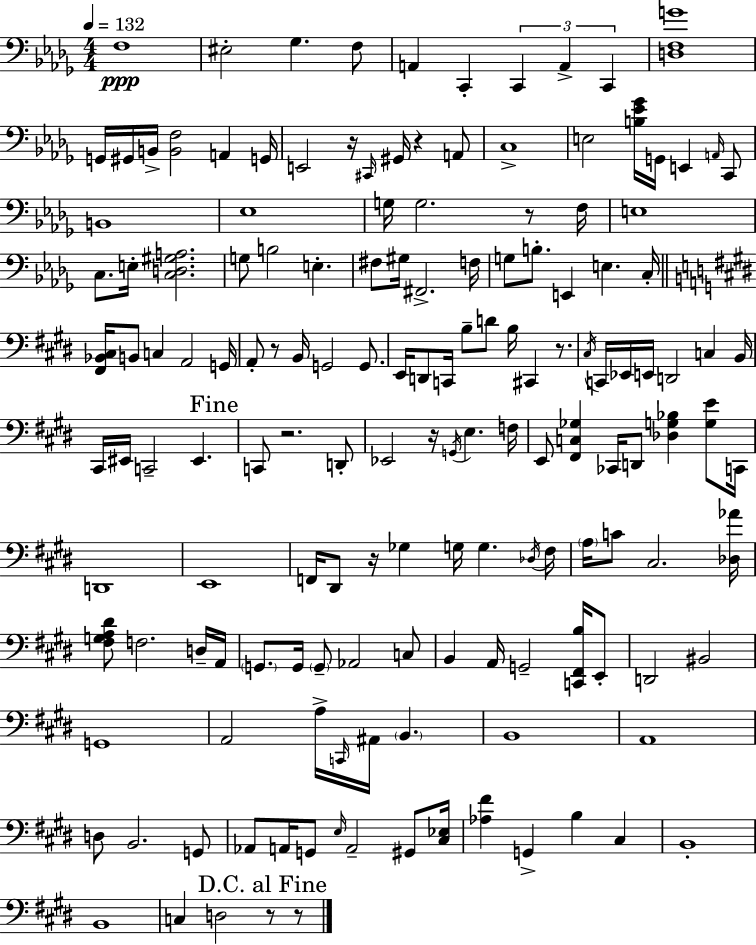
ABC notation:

X:1
T:
M:4/4
L:1/8
Q:1/4=132
K:Bbm clef=bass
!ppp!F,8 | .^E,4 G,3 F, | =A,,2 .C,,2 (3C,,2 !accent!=A,,2 C,,2 | [=D,F,=G]8 |
=G,,/2 ^G,,/2 !accent!=B,,/2 [=B,,F,]4 =A,,2 =G,,/2 | =E,,4 z/2 {^C,,/2} ^G,,/2 z2 =A,, | !accent!C,8 | =E,4 [=B,_EG]/2 =G,,/2 =E,,2 {=A,,/2} C,, |
=B,,8 | E,8 | =G,/2 =G,6 z F,/2 | =E,8 |
C,3/2 .=E,/2 [C,=D,^G,=A,]6 | =G, =B,4 .=E,3 | ^F, ^G,/2 !accent!^F,,6 =F,/2 | =G, .=B,3/2 =E,,2 =E,3 .C,/2 ||
K:E clef=bass
[F,,_B,,C,]/2 =B,, =C,2 A,,4 =G,,/2 | .A,, z B,,/2 =G,,4 =G,,3/2 | E,,/2 =D,, =C,,/2 !tenuto!B, =D B,/2 ^C,,2 z3/2 | {/C,/2} =C,,/2 _E,,/2 =E,,/2 =D,,4 =C,2 B,,/2 |
C,,/2 ^E,,/2 !tenuto!=C,,4 ^E,,3 "^Fine"| =C,, z6 .=D,, | _E,,4 z/2 {/=G,,/2} =E,3 =F,/2 | E,, [F,,=C,_G,]2 _C,,/2 =D,, [_D,=G,_B,]2 [=G,E] =C,,/2 |
=D,,8 | E,,8 | =F,,/2 D,, z/2 _G,2 =G,/2 =G,3 {/_D,/2} ^F,/2 | A,/2 =C ^C,6 [_D,_A]/2 |
[F,=G,A,D] =F,6 !tenuto!=D,/2 A,,/2 | =G,,3/2 =G,,/2 !tenuto!=G,, _A,,4 =C, | B,,2 A,,/2 !tenuto!=G,,4 [=C,,F,,B,]/2 .E,, | =D,,4 ^B,,4 |
=G,,8 | A,,4 !accent!A,/2 {=C,,/2} ^A,,/2 B,,3 | B,,8 | A,,8 |
=D, B,,6 =G,, | _A,, =A,,/2 =G,, {E,/2} !tenuto!=A,,4 ^G,, [C,_E,]/2 | [_A,F]2 !accent!=G,,2 B,2 C,2 | .B,,8 |
B,,8 | =C,2 =D,4 z z "^D.C. al Fine"|]